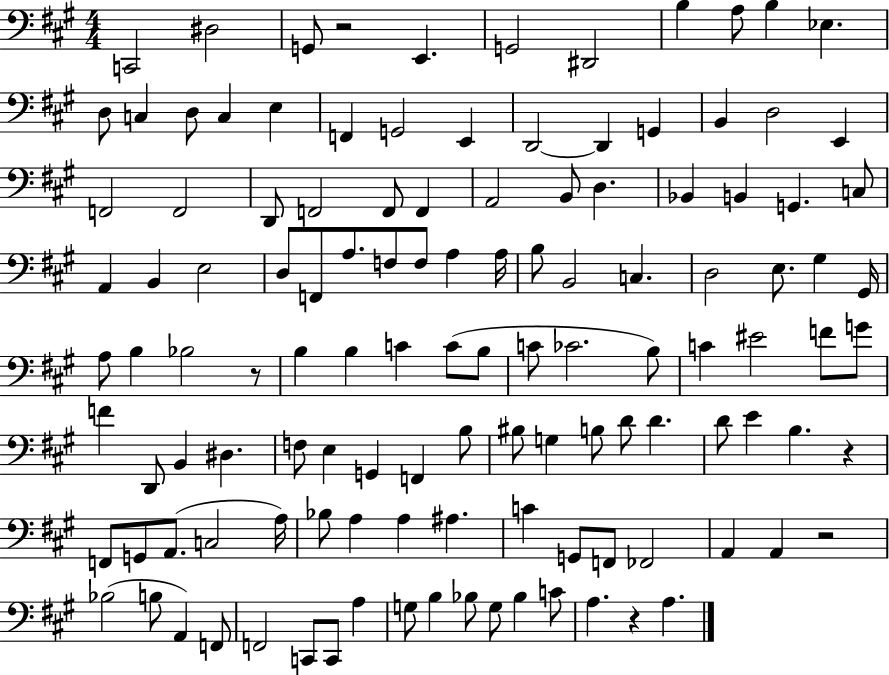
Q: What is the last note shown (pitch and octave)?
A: A3